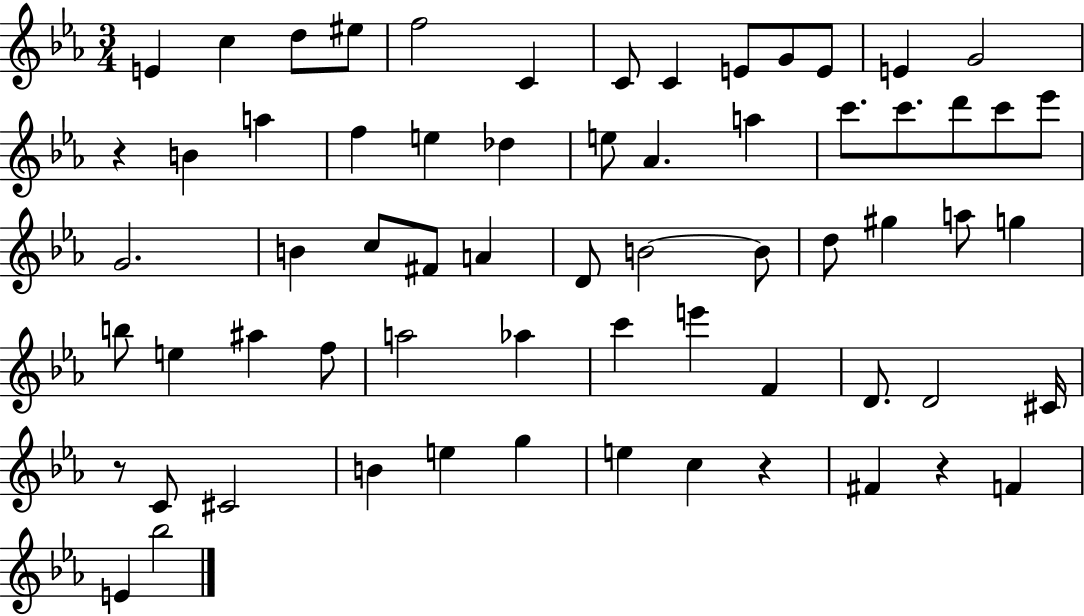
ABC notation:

X:1
T:
M:3/4
L:1/8
K:Eb
=E2 c2 d ^e | f4 C2 | C C2 =E G =E | =E2 G4 |
z2 =B2 =a2 | f2 =e2 _d2 | =e A3 =a2 | c'3/2 c'3/2 d' c' e' |
G6 | =B2 c ^F =A2 | D =B4- =B | d ^g2 =a =g2 |
=b =e2 ^a2 f | =a4 _a2 | c'2 =e'2 F2 | D3/2 D4 ^C/2 |
z C ^C4 | =B2 =e2 g2 | =e2 c2 z2 | ^F2 z2 =F2 |
=E2 b4 |]